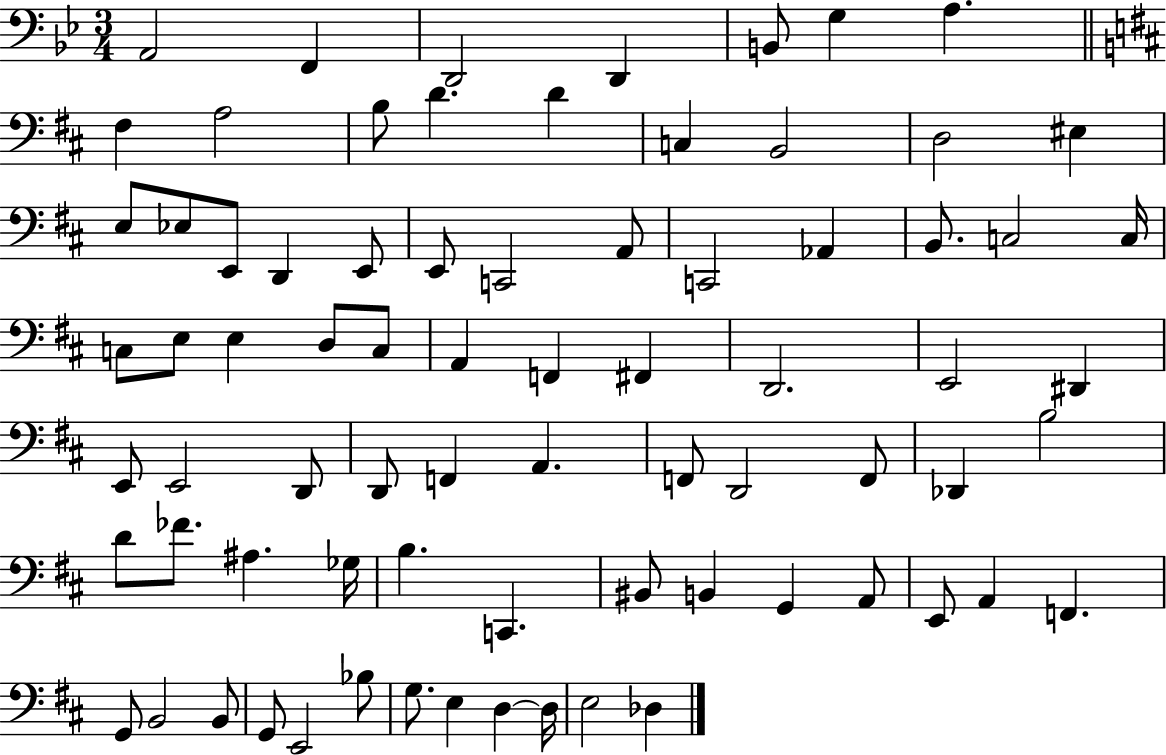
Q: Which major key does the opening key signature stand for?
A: Bb major